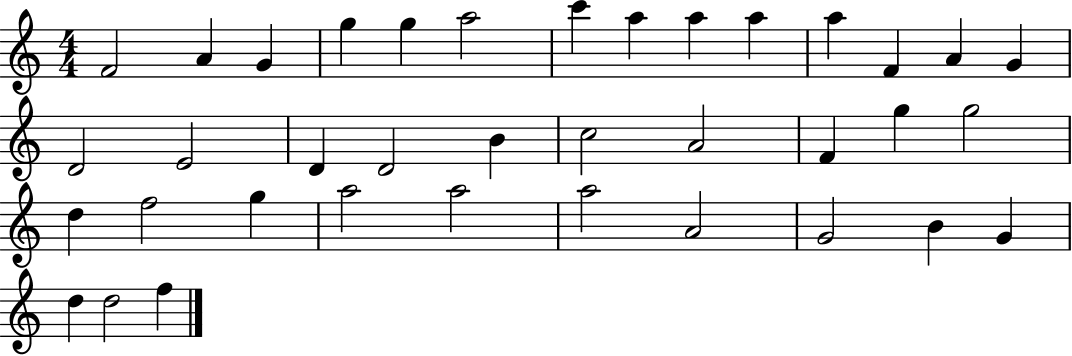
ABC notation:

X:1
T:
M:4/4
L:1/8
K:C
F4 A2 G2 | g2 g2 a4 | c'2 a2 a2 a2 | a2 F2 A2 G2 |
D4 E4 | D2 D4 B2 | c4 A4 | F2 g2 g4 |
d2 f4 g2 | a4 a4 | a4 A4 | G4 B2 G2 |
d2 d4 f2 |]